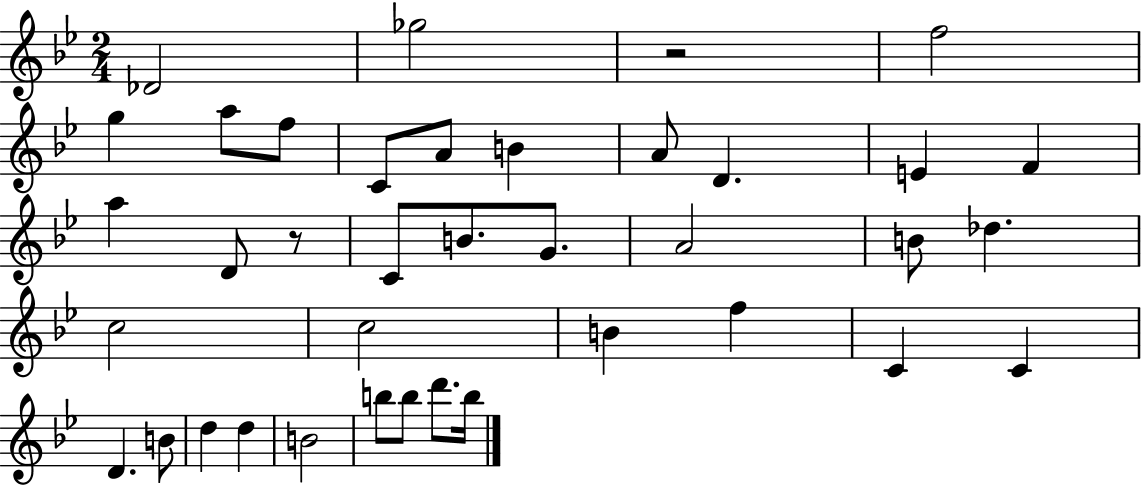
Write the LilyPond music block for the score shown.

{
  \clef treble
  \numericTimeSignature
  \time 2/4
  \key bes \major
  des'2 | ges''2 | r2 | f''2 | \break g''4 a''8 f''8 | c'8 a'8 b'4 | a'8 d'4. | e'4 f'4 | \break a''4 d'8 r8 | c'8 b'8. g'8. | a'2 | b'8 des''4. | \break c''2 | c''2 | b'4 f''4 | c'4 c'4 | \break d'4. b'8 | d''4 d''4 | b'2 | b''8 b''8 d'''8. b''16 | \break \bar "|."
}